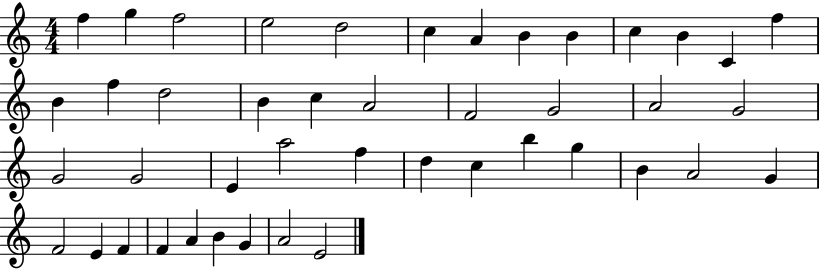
{
  \clef treble
  \numericTimeSignature
  \time 4/4
  \key c \major
  f''4 g''4 f''2 | e''2 d''2 | c''4 a'4 b'4 b'4 | c''4 b'4 c'4 f''4 | \break b'4 f''4 d''2 | b'4 c''4 a'2 | f'2 g'2 | a'2 g'2 | \break g'2 g'2 | e'4 a''2 f''4 | d''4 c''4 b''4 g''4 | b'4 a'2 g'4 | \break f'2 e'4 f'4 | f'4 a'4 b'4 g'4 | a'2 e'2 | \bar "|."
}